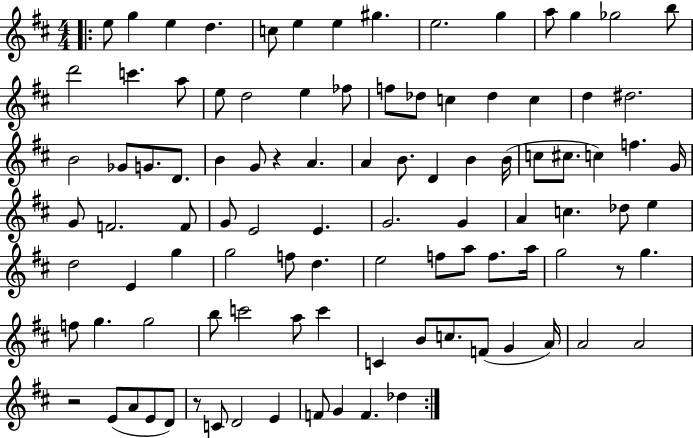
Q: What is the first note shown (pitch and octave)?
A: E5